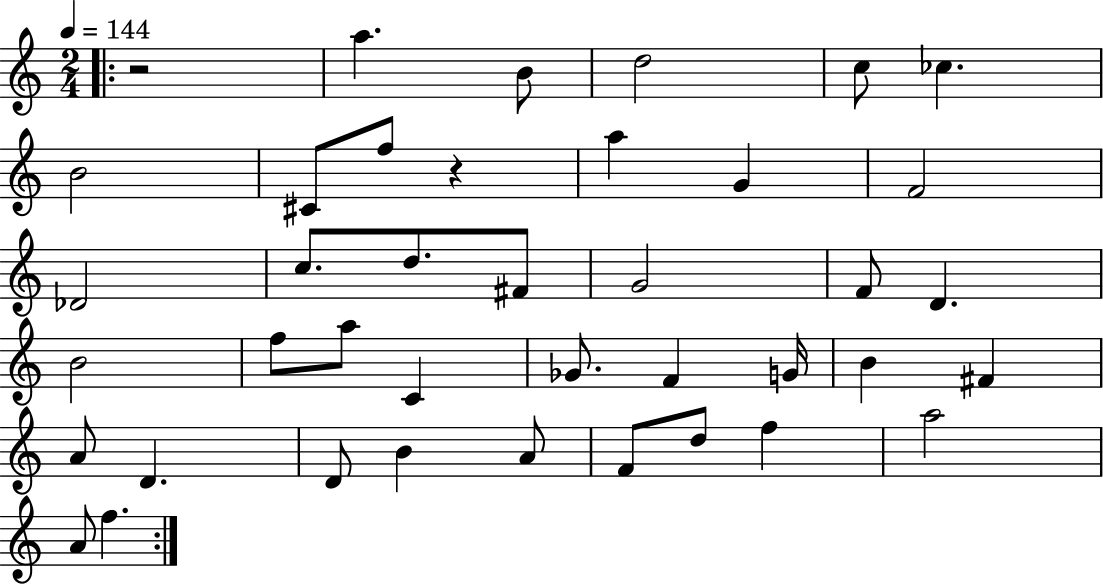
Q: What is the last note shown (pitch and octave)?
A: F5